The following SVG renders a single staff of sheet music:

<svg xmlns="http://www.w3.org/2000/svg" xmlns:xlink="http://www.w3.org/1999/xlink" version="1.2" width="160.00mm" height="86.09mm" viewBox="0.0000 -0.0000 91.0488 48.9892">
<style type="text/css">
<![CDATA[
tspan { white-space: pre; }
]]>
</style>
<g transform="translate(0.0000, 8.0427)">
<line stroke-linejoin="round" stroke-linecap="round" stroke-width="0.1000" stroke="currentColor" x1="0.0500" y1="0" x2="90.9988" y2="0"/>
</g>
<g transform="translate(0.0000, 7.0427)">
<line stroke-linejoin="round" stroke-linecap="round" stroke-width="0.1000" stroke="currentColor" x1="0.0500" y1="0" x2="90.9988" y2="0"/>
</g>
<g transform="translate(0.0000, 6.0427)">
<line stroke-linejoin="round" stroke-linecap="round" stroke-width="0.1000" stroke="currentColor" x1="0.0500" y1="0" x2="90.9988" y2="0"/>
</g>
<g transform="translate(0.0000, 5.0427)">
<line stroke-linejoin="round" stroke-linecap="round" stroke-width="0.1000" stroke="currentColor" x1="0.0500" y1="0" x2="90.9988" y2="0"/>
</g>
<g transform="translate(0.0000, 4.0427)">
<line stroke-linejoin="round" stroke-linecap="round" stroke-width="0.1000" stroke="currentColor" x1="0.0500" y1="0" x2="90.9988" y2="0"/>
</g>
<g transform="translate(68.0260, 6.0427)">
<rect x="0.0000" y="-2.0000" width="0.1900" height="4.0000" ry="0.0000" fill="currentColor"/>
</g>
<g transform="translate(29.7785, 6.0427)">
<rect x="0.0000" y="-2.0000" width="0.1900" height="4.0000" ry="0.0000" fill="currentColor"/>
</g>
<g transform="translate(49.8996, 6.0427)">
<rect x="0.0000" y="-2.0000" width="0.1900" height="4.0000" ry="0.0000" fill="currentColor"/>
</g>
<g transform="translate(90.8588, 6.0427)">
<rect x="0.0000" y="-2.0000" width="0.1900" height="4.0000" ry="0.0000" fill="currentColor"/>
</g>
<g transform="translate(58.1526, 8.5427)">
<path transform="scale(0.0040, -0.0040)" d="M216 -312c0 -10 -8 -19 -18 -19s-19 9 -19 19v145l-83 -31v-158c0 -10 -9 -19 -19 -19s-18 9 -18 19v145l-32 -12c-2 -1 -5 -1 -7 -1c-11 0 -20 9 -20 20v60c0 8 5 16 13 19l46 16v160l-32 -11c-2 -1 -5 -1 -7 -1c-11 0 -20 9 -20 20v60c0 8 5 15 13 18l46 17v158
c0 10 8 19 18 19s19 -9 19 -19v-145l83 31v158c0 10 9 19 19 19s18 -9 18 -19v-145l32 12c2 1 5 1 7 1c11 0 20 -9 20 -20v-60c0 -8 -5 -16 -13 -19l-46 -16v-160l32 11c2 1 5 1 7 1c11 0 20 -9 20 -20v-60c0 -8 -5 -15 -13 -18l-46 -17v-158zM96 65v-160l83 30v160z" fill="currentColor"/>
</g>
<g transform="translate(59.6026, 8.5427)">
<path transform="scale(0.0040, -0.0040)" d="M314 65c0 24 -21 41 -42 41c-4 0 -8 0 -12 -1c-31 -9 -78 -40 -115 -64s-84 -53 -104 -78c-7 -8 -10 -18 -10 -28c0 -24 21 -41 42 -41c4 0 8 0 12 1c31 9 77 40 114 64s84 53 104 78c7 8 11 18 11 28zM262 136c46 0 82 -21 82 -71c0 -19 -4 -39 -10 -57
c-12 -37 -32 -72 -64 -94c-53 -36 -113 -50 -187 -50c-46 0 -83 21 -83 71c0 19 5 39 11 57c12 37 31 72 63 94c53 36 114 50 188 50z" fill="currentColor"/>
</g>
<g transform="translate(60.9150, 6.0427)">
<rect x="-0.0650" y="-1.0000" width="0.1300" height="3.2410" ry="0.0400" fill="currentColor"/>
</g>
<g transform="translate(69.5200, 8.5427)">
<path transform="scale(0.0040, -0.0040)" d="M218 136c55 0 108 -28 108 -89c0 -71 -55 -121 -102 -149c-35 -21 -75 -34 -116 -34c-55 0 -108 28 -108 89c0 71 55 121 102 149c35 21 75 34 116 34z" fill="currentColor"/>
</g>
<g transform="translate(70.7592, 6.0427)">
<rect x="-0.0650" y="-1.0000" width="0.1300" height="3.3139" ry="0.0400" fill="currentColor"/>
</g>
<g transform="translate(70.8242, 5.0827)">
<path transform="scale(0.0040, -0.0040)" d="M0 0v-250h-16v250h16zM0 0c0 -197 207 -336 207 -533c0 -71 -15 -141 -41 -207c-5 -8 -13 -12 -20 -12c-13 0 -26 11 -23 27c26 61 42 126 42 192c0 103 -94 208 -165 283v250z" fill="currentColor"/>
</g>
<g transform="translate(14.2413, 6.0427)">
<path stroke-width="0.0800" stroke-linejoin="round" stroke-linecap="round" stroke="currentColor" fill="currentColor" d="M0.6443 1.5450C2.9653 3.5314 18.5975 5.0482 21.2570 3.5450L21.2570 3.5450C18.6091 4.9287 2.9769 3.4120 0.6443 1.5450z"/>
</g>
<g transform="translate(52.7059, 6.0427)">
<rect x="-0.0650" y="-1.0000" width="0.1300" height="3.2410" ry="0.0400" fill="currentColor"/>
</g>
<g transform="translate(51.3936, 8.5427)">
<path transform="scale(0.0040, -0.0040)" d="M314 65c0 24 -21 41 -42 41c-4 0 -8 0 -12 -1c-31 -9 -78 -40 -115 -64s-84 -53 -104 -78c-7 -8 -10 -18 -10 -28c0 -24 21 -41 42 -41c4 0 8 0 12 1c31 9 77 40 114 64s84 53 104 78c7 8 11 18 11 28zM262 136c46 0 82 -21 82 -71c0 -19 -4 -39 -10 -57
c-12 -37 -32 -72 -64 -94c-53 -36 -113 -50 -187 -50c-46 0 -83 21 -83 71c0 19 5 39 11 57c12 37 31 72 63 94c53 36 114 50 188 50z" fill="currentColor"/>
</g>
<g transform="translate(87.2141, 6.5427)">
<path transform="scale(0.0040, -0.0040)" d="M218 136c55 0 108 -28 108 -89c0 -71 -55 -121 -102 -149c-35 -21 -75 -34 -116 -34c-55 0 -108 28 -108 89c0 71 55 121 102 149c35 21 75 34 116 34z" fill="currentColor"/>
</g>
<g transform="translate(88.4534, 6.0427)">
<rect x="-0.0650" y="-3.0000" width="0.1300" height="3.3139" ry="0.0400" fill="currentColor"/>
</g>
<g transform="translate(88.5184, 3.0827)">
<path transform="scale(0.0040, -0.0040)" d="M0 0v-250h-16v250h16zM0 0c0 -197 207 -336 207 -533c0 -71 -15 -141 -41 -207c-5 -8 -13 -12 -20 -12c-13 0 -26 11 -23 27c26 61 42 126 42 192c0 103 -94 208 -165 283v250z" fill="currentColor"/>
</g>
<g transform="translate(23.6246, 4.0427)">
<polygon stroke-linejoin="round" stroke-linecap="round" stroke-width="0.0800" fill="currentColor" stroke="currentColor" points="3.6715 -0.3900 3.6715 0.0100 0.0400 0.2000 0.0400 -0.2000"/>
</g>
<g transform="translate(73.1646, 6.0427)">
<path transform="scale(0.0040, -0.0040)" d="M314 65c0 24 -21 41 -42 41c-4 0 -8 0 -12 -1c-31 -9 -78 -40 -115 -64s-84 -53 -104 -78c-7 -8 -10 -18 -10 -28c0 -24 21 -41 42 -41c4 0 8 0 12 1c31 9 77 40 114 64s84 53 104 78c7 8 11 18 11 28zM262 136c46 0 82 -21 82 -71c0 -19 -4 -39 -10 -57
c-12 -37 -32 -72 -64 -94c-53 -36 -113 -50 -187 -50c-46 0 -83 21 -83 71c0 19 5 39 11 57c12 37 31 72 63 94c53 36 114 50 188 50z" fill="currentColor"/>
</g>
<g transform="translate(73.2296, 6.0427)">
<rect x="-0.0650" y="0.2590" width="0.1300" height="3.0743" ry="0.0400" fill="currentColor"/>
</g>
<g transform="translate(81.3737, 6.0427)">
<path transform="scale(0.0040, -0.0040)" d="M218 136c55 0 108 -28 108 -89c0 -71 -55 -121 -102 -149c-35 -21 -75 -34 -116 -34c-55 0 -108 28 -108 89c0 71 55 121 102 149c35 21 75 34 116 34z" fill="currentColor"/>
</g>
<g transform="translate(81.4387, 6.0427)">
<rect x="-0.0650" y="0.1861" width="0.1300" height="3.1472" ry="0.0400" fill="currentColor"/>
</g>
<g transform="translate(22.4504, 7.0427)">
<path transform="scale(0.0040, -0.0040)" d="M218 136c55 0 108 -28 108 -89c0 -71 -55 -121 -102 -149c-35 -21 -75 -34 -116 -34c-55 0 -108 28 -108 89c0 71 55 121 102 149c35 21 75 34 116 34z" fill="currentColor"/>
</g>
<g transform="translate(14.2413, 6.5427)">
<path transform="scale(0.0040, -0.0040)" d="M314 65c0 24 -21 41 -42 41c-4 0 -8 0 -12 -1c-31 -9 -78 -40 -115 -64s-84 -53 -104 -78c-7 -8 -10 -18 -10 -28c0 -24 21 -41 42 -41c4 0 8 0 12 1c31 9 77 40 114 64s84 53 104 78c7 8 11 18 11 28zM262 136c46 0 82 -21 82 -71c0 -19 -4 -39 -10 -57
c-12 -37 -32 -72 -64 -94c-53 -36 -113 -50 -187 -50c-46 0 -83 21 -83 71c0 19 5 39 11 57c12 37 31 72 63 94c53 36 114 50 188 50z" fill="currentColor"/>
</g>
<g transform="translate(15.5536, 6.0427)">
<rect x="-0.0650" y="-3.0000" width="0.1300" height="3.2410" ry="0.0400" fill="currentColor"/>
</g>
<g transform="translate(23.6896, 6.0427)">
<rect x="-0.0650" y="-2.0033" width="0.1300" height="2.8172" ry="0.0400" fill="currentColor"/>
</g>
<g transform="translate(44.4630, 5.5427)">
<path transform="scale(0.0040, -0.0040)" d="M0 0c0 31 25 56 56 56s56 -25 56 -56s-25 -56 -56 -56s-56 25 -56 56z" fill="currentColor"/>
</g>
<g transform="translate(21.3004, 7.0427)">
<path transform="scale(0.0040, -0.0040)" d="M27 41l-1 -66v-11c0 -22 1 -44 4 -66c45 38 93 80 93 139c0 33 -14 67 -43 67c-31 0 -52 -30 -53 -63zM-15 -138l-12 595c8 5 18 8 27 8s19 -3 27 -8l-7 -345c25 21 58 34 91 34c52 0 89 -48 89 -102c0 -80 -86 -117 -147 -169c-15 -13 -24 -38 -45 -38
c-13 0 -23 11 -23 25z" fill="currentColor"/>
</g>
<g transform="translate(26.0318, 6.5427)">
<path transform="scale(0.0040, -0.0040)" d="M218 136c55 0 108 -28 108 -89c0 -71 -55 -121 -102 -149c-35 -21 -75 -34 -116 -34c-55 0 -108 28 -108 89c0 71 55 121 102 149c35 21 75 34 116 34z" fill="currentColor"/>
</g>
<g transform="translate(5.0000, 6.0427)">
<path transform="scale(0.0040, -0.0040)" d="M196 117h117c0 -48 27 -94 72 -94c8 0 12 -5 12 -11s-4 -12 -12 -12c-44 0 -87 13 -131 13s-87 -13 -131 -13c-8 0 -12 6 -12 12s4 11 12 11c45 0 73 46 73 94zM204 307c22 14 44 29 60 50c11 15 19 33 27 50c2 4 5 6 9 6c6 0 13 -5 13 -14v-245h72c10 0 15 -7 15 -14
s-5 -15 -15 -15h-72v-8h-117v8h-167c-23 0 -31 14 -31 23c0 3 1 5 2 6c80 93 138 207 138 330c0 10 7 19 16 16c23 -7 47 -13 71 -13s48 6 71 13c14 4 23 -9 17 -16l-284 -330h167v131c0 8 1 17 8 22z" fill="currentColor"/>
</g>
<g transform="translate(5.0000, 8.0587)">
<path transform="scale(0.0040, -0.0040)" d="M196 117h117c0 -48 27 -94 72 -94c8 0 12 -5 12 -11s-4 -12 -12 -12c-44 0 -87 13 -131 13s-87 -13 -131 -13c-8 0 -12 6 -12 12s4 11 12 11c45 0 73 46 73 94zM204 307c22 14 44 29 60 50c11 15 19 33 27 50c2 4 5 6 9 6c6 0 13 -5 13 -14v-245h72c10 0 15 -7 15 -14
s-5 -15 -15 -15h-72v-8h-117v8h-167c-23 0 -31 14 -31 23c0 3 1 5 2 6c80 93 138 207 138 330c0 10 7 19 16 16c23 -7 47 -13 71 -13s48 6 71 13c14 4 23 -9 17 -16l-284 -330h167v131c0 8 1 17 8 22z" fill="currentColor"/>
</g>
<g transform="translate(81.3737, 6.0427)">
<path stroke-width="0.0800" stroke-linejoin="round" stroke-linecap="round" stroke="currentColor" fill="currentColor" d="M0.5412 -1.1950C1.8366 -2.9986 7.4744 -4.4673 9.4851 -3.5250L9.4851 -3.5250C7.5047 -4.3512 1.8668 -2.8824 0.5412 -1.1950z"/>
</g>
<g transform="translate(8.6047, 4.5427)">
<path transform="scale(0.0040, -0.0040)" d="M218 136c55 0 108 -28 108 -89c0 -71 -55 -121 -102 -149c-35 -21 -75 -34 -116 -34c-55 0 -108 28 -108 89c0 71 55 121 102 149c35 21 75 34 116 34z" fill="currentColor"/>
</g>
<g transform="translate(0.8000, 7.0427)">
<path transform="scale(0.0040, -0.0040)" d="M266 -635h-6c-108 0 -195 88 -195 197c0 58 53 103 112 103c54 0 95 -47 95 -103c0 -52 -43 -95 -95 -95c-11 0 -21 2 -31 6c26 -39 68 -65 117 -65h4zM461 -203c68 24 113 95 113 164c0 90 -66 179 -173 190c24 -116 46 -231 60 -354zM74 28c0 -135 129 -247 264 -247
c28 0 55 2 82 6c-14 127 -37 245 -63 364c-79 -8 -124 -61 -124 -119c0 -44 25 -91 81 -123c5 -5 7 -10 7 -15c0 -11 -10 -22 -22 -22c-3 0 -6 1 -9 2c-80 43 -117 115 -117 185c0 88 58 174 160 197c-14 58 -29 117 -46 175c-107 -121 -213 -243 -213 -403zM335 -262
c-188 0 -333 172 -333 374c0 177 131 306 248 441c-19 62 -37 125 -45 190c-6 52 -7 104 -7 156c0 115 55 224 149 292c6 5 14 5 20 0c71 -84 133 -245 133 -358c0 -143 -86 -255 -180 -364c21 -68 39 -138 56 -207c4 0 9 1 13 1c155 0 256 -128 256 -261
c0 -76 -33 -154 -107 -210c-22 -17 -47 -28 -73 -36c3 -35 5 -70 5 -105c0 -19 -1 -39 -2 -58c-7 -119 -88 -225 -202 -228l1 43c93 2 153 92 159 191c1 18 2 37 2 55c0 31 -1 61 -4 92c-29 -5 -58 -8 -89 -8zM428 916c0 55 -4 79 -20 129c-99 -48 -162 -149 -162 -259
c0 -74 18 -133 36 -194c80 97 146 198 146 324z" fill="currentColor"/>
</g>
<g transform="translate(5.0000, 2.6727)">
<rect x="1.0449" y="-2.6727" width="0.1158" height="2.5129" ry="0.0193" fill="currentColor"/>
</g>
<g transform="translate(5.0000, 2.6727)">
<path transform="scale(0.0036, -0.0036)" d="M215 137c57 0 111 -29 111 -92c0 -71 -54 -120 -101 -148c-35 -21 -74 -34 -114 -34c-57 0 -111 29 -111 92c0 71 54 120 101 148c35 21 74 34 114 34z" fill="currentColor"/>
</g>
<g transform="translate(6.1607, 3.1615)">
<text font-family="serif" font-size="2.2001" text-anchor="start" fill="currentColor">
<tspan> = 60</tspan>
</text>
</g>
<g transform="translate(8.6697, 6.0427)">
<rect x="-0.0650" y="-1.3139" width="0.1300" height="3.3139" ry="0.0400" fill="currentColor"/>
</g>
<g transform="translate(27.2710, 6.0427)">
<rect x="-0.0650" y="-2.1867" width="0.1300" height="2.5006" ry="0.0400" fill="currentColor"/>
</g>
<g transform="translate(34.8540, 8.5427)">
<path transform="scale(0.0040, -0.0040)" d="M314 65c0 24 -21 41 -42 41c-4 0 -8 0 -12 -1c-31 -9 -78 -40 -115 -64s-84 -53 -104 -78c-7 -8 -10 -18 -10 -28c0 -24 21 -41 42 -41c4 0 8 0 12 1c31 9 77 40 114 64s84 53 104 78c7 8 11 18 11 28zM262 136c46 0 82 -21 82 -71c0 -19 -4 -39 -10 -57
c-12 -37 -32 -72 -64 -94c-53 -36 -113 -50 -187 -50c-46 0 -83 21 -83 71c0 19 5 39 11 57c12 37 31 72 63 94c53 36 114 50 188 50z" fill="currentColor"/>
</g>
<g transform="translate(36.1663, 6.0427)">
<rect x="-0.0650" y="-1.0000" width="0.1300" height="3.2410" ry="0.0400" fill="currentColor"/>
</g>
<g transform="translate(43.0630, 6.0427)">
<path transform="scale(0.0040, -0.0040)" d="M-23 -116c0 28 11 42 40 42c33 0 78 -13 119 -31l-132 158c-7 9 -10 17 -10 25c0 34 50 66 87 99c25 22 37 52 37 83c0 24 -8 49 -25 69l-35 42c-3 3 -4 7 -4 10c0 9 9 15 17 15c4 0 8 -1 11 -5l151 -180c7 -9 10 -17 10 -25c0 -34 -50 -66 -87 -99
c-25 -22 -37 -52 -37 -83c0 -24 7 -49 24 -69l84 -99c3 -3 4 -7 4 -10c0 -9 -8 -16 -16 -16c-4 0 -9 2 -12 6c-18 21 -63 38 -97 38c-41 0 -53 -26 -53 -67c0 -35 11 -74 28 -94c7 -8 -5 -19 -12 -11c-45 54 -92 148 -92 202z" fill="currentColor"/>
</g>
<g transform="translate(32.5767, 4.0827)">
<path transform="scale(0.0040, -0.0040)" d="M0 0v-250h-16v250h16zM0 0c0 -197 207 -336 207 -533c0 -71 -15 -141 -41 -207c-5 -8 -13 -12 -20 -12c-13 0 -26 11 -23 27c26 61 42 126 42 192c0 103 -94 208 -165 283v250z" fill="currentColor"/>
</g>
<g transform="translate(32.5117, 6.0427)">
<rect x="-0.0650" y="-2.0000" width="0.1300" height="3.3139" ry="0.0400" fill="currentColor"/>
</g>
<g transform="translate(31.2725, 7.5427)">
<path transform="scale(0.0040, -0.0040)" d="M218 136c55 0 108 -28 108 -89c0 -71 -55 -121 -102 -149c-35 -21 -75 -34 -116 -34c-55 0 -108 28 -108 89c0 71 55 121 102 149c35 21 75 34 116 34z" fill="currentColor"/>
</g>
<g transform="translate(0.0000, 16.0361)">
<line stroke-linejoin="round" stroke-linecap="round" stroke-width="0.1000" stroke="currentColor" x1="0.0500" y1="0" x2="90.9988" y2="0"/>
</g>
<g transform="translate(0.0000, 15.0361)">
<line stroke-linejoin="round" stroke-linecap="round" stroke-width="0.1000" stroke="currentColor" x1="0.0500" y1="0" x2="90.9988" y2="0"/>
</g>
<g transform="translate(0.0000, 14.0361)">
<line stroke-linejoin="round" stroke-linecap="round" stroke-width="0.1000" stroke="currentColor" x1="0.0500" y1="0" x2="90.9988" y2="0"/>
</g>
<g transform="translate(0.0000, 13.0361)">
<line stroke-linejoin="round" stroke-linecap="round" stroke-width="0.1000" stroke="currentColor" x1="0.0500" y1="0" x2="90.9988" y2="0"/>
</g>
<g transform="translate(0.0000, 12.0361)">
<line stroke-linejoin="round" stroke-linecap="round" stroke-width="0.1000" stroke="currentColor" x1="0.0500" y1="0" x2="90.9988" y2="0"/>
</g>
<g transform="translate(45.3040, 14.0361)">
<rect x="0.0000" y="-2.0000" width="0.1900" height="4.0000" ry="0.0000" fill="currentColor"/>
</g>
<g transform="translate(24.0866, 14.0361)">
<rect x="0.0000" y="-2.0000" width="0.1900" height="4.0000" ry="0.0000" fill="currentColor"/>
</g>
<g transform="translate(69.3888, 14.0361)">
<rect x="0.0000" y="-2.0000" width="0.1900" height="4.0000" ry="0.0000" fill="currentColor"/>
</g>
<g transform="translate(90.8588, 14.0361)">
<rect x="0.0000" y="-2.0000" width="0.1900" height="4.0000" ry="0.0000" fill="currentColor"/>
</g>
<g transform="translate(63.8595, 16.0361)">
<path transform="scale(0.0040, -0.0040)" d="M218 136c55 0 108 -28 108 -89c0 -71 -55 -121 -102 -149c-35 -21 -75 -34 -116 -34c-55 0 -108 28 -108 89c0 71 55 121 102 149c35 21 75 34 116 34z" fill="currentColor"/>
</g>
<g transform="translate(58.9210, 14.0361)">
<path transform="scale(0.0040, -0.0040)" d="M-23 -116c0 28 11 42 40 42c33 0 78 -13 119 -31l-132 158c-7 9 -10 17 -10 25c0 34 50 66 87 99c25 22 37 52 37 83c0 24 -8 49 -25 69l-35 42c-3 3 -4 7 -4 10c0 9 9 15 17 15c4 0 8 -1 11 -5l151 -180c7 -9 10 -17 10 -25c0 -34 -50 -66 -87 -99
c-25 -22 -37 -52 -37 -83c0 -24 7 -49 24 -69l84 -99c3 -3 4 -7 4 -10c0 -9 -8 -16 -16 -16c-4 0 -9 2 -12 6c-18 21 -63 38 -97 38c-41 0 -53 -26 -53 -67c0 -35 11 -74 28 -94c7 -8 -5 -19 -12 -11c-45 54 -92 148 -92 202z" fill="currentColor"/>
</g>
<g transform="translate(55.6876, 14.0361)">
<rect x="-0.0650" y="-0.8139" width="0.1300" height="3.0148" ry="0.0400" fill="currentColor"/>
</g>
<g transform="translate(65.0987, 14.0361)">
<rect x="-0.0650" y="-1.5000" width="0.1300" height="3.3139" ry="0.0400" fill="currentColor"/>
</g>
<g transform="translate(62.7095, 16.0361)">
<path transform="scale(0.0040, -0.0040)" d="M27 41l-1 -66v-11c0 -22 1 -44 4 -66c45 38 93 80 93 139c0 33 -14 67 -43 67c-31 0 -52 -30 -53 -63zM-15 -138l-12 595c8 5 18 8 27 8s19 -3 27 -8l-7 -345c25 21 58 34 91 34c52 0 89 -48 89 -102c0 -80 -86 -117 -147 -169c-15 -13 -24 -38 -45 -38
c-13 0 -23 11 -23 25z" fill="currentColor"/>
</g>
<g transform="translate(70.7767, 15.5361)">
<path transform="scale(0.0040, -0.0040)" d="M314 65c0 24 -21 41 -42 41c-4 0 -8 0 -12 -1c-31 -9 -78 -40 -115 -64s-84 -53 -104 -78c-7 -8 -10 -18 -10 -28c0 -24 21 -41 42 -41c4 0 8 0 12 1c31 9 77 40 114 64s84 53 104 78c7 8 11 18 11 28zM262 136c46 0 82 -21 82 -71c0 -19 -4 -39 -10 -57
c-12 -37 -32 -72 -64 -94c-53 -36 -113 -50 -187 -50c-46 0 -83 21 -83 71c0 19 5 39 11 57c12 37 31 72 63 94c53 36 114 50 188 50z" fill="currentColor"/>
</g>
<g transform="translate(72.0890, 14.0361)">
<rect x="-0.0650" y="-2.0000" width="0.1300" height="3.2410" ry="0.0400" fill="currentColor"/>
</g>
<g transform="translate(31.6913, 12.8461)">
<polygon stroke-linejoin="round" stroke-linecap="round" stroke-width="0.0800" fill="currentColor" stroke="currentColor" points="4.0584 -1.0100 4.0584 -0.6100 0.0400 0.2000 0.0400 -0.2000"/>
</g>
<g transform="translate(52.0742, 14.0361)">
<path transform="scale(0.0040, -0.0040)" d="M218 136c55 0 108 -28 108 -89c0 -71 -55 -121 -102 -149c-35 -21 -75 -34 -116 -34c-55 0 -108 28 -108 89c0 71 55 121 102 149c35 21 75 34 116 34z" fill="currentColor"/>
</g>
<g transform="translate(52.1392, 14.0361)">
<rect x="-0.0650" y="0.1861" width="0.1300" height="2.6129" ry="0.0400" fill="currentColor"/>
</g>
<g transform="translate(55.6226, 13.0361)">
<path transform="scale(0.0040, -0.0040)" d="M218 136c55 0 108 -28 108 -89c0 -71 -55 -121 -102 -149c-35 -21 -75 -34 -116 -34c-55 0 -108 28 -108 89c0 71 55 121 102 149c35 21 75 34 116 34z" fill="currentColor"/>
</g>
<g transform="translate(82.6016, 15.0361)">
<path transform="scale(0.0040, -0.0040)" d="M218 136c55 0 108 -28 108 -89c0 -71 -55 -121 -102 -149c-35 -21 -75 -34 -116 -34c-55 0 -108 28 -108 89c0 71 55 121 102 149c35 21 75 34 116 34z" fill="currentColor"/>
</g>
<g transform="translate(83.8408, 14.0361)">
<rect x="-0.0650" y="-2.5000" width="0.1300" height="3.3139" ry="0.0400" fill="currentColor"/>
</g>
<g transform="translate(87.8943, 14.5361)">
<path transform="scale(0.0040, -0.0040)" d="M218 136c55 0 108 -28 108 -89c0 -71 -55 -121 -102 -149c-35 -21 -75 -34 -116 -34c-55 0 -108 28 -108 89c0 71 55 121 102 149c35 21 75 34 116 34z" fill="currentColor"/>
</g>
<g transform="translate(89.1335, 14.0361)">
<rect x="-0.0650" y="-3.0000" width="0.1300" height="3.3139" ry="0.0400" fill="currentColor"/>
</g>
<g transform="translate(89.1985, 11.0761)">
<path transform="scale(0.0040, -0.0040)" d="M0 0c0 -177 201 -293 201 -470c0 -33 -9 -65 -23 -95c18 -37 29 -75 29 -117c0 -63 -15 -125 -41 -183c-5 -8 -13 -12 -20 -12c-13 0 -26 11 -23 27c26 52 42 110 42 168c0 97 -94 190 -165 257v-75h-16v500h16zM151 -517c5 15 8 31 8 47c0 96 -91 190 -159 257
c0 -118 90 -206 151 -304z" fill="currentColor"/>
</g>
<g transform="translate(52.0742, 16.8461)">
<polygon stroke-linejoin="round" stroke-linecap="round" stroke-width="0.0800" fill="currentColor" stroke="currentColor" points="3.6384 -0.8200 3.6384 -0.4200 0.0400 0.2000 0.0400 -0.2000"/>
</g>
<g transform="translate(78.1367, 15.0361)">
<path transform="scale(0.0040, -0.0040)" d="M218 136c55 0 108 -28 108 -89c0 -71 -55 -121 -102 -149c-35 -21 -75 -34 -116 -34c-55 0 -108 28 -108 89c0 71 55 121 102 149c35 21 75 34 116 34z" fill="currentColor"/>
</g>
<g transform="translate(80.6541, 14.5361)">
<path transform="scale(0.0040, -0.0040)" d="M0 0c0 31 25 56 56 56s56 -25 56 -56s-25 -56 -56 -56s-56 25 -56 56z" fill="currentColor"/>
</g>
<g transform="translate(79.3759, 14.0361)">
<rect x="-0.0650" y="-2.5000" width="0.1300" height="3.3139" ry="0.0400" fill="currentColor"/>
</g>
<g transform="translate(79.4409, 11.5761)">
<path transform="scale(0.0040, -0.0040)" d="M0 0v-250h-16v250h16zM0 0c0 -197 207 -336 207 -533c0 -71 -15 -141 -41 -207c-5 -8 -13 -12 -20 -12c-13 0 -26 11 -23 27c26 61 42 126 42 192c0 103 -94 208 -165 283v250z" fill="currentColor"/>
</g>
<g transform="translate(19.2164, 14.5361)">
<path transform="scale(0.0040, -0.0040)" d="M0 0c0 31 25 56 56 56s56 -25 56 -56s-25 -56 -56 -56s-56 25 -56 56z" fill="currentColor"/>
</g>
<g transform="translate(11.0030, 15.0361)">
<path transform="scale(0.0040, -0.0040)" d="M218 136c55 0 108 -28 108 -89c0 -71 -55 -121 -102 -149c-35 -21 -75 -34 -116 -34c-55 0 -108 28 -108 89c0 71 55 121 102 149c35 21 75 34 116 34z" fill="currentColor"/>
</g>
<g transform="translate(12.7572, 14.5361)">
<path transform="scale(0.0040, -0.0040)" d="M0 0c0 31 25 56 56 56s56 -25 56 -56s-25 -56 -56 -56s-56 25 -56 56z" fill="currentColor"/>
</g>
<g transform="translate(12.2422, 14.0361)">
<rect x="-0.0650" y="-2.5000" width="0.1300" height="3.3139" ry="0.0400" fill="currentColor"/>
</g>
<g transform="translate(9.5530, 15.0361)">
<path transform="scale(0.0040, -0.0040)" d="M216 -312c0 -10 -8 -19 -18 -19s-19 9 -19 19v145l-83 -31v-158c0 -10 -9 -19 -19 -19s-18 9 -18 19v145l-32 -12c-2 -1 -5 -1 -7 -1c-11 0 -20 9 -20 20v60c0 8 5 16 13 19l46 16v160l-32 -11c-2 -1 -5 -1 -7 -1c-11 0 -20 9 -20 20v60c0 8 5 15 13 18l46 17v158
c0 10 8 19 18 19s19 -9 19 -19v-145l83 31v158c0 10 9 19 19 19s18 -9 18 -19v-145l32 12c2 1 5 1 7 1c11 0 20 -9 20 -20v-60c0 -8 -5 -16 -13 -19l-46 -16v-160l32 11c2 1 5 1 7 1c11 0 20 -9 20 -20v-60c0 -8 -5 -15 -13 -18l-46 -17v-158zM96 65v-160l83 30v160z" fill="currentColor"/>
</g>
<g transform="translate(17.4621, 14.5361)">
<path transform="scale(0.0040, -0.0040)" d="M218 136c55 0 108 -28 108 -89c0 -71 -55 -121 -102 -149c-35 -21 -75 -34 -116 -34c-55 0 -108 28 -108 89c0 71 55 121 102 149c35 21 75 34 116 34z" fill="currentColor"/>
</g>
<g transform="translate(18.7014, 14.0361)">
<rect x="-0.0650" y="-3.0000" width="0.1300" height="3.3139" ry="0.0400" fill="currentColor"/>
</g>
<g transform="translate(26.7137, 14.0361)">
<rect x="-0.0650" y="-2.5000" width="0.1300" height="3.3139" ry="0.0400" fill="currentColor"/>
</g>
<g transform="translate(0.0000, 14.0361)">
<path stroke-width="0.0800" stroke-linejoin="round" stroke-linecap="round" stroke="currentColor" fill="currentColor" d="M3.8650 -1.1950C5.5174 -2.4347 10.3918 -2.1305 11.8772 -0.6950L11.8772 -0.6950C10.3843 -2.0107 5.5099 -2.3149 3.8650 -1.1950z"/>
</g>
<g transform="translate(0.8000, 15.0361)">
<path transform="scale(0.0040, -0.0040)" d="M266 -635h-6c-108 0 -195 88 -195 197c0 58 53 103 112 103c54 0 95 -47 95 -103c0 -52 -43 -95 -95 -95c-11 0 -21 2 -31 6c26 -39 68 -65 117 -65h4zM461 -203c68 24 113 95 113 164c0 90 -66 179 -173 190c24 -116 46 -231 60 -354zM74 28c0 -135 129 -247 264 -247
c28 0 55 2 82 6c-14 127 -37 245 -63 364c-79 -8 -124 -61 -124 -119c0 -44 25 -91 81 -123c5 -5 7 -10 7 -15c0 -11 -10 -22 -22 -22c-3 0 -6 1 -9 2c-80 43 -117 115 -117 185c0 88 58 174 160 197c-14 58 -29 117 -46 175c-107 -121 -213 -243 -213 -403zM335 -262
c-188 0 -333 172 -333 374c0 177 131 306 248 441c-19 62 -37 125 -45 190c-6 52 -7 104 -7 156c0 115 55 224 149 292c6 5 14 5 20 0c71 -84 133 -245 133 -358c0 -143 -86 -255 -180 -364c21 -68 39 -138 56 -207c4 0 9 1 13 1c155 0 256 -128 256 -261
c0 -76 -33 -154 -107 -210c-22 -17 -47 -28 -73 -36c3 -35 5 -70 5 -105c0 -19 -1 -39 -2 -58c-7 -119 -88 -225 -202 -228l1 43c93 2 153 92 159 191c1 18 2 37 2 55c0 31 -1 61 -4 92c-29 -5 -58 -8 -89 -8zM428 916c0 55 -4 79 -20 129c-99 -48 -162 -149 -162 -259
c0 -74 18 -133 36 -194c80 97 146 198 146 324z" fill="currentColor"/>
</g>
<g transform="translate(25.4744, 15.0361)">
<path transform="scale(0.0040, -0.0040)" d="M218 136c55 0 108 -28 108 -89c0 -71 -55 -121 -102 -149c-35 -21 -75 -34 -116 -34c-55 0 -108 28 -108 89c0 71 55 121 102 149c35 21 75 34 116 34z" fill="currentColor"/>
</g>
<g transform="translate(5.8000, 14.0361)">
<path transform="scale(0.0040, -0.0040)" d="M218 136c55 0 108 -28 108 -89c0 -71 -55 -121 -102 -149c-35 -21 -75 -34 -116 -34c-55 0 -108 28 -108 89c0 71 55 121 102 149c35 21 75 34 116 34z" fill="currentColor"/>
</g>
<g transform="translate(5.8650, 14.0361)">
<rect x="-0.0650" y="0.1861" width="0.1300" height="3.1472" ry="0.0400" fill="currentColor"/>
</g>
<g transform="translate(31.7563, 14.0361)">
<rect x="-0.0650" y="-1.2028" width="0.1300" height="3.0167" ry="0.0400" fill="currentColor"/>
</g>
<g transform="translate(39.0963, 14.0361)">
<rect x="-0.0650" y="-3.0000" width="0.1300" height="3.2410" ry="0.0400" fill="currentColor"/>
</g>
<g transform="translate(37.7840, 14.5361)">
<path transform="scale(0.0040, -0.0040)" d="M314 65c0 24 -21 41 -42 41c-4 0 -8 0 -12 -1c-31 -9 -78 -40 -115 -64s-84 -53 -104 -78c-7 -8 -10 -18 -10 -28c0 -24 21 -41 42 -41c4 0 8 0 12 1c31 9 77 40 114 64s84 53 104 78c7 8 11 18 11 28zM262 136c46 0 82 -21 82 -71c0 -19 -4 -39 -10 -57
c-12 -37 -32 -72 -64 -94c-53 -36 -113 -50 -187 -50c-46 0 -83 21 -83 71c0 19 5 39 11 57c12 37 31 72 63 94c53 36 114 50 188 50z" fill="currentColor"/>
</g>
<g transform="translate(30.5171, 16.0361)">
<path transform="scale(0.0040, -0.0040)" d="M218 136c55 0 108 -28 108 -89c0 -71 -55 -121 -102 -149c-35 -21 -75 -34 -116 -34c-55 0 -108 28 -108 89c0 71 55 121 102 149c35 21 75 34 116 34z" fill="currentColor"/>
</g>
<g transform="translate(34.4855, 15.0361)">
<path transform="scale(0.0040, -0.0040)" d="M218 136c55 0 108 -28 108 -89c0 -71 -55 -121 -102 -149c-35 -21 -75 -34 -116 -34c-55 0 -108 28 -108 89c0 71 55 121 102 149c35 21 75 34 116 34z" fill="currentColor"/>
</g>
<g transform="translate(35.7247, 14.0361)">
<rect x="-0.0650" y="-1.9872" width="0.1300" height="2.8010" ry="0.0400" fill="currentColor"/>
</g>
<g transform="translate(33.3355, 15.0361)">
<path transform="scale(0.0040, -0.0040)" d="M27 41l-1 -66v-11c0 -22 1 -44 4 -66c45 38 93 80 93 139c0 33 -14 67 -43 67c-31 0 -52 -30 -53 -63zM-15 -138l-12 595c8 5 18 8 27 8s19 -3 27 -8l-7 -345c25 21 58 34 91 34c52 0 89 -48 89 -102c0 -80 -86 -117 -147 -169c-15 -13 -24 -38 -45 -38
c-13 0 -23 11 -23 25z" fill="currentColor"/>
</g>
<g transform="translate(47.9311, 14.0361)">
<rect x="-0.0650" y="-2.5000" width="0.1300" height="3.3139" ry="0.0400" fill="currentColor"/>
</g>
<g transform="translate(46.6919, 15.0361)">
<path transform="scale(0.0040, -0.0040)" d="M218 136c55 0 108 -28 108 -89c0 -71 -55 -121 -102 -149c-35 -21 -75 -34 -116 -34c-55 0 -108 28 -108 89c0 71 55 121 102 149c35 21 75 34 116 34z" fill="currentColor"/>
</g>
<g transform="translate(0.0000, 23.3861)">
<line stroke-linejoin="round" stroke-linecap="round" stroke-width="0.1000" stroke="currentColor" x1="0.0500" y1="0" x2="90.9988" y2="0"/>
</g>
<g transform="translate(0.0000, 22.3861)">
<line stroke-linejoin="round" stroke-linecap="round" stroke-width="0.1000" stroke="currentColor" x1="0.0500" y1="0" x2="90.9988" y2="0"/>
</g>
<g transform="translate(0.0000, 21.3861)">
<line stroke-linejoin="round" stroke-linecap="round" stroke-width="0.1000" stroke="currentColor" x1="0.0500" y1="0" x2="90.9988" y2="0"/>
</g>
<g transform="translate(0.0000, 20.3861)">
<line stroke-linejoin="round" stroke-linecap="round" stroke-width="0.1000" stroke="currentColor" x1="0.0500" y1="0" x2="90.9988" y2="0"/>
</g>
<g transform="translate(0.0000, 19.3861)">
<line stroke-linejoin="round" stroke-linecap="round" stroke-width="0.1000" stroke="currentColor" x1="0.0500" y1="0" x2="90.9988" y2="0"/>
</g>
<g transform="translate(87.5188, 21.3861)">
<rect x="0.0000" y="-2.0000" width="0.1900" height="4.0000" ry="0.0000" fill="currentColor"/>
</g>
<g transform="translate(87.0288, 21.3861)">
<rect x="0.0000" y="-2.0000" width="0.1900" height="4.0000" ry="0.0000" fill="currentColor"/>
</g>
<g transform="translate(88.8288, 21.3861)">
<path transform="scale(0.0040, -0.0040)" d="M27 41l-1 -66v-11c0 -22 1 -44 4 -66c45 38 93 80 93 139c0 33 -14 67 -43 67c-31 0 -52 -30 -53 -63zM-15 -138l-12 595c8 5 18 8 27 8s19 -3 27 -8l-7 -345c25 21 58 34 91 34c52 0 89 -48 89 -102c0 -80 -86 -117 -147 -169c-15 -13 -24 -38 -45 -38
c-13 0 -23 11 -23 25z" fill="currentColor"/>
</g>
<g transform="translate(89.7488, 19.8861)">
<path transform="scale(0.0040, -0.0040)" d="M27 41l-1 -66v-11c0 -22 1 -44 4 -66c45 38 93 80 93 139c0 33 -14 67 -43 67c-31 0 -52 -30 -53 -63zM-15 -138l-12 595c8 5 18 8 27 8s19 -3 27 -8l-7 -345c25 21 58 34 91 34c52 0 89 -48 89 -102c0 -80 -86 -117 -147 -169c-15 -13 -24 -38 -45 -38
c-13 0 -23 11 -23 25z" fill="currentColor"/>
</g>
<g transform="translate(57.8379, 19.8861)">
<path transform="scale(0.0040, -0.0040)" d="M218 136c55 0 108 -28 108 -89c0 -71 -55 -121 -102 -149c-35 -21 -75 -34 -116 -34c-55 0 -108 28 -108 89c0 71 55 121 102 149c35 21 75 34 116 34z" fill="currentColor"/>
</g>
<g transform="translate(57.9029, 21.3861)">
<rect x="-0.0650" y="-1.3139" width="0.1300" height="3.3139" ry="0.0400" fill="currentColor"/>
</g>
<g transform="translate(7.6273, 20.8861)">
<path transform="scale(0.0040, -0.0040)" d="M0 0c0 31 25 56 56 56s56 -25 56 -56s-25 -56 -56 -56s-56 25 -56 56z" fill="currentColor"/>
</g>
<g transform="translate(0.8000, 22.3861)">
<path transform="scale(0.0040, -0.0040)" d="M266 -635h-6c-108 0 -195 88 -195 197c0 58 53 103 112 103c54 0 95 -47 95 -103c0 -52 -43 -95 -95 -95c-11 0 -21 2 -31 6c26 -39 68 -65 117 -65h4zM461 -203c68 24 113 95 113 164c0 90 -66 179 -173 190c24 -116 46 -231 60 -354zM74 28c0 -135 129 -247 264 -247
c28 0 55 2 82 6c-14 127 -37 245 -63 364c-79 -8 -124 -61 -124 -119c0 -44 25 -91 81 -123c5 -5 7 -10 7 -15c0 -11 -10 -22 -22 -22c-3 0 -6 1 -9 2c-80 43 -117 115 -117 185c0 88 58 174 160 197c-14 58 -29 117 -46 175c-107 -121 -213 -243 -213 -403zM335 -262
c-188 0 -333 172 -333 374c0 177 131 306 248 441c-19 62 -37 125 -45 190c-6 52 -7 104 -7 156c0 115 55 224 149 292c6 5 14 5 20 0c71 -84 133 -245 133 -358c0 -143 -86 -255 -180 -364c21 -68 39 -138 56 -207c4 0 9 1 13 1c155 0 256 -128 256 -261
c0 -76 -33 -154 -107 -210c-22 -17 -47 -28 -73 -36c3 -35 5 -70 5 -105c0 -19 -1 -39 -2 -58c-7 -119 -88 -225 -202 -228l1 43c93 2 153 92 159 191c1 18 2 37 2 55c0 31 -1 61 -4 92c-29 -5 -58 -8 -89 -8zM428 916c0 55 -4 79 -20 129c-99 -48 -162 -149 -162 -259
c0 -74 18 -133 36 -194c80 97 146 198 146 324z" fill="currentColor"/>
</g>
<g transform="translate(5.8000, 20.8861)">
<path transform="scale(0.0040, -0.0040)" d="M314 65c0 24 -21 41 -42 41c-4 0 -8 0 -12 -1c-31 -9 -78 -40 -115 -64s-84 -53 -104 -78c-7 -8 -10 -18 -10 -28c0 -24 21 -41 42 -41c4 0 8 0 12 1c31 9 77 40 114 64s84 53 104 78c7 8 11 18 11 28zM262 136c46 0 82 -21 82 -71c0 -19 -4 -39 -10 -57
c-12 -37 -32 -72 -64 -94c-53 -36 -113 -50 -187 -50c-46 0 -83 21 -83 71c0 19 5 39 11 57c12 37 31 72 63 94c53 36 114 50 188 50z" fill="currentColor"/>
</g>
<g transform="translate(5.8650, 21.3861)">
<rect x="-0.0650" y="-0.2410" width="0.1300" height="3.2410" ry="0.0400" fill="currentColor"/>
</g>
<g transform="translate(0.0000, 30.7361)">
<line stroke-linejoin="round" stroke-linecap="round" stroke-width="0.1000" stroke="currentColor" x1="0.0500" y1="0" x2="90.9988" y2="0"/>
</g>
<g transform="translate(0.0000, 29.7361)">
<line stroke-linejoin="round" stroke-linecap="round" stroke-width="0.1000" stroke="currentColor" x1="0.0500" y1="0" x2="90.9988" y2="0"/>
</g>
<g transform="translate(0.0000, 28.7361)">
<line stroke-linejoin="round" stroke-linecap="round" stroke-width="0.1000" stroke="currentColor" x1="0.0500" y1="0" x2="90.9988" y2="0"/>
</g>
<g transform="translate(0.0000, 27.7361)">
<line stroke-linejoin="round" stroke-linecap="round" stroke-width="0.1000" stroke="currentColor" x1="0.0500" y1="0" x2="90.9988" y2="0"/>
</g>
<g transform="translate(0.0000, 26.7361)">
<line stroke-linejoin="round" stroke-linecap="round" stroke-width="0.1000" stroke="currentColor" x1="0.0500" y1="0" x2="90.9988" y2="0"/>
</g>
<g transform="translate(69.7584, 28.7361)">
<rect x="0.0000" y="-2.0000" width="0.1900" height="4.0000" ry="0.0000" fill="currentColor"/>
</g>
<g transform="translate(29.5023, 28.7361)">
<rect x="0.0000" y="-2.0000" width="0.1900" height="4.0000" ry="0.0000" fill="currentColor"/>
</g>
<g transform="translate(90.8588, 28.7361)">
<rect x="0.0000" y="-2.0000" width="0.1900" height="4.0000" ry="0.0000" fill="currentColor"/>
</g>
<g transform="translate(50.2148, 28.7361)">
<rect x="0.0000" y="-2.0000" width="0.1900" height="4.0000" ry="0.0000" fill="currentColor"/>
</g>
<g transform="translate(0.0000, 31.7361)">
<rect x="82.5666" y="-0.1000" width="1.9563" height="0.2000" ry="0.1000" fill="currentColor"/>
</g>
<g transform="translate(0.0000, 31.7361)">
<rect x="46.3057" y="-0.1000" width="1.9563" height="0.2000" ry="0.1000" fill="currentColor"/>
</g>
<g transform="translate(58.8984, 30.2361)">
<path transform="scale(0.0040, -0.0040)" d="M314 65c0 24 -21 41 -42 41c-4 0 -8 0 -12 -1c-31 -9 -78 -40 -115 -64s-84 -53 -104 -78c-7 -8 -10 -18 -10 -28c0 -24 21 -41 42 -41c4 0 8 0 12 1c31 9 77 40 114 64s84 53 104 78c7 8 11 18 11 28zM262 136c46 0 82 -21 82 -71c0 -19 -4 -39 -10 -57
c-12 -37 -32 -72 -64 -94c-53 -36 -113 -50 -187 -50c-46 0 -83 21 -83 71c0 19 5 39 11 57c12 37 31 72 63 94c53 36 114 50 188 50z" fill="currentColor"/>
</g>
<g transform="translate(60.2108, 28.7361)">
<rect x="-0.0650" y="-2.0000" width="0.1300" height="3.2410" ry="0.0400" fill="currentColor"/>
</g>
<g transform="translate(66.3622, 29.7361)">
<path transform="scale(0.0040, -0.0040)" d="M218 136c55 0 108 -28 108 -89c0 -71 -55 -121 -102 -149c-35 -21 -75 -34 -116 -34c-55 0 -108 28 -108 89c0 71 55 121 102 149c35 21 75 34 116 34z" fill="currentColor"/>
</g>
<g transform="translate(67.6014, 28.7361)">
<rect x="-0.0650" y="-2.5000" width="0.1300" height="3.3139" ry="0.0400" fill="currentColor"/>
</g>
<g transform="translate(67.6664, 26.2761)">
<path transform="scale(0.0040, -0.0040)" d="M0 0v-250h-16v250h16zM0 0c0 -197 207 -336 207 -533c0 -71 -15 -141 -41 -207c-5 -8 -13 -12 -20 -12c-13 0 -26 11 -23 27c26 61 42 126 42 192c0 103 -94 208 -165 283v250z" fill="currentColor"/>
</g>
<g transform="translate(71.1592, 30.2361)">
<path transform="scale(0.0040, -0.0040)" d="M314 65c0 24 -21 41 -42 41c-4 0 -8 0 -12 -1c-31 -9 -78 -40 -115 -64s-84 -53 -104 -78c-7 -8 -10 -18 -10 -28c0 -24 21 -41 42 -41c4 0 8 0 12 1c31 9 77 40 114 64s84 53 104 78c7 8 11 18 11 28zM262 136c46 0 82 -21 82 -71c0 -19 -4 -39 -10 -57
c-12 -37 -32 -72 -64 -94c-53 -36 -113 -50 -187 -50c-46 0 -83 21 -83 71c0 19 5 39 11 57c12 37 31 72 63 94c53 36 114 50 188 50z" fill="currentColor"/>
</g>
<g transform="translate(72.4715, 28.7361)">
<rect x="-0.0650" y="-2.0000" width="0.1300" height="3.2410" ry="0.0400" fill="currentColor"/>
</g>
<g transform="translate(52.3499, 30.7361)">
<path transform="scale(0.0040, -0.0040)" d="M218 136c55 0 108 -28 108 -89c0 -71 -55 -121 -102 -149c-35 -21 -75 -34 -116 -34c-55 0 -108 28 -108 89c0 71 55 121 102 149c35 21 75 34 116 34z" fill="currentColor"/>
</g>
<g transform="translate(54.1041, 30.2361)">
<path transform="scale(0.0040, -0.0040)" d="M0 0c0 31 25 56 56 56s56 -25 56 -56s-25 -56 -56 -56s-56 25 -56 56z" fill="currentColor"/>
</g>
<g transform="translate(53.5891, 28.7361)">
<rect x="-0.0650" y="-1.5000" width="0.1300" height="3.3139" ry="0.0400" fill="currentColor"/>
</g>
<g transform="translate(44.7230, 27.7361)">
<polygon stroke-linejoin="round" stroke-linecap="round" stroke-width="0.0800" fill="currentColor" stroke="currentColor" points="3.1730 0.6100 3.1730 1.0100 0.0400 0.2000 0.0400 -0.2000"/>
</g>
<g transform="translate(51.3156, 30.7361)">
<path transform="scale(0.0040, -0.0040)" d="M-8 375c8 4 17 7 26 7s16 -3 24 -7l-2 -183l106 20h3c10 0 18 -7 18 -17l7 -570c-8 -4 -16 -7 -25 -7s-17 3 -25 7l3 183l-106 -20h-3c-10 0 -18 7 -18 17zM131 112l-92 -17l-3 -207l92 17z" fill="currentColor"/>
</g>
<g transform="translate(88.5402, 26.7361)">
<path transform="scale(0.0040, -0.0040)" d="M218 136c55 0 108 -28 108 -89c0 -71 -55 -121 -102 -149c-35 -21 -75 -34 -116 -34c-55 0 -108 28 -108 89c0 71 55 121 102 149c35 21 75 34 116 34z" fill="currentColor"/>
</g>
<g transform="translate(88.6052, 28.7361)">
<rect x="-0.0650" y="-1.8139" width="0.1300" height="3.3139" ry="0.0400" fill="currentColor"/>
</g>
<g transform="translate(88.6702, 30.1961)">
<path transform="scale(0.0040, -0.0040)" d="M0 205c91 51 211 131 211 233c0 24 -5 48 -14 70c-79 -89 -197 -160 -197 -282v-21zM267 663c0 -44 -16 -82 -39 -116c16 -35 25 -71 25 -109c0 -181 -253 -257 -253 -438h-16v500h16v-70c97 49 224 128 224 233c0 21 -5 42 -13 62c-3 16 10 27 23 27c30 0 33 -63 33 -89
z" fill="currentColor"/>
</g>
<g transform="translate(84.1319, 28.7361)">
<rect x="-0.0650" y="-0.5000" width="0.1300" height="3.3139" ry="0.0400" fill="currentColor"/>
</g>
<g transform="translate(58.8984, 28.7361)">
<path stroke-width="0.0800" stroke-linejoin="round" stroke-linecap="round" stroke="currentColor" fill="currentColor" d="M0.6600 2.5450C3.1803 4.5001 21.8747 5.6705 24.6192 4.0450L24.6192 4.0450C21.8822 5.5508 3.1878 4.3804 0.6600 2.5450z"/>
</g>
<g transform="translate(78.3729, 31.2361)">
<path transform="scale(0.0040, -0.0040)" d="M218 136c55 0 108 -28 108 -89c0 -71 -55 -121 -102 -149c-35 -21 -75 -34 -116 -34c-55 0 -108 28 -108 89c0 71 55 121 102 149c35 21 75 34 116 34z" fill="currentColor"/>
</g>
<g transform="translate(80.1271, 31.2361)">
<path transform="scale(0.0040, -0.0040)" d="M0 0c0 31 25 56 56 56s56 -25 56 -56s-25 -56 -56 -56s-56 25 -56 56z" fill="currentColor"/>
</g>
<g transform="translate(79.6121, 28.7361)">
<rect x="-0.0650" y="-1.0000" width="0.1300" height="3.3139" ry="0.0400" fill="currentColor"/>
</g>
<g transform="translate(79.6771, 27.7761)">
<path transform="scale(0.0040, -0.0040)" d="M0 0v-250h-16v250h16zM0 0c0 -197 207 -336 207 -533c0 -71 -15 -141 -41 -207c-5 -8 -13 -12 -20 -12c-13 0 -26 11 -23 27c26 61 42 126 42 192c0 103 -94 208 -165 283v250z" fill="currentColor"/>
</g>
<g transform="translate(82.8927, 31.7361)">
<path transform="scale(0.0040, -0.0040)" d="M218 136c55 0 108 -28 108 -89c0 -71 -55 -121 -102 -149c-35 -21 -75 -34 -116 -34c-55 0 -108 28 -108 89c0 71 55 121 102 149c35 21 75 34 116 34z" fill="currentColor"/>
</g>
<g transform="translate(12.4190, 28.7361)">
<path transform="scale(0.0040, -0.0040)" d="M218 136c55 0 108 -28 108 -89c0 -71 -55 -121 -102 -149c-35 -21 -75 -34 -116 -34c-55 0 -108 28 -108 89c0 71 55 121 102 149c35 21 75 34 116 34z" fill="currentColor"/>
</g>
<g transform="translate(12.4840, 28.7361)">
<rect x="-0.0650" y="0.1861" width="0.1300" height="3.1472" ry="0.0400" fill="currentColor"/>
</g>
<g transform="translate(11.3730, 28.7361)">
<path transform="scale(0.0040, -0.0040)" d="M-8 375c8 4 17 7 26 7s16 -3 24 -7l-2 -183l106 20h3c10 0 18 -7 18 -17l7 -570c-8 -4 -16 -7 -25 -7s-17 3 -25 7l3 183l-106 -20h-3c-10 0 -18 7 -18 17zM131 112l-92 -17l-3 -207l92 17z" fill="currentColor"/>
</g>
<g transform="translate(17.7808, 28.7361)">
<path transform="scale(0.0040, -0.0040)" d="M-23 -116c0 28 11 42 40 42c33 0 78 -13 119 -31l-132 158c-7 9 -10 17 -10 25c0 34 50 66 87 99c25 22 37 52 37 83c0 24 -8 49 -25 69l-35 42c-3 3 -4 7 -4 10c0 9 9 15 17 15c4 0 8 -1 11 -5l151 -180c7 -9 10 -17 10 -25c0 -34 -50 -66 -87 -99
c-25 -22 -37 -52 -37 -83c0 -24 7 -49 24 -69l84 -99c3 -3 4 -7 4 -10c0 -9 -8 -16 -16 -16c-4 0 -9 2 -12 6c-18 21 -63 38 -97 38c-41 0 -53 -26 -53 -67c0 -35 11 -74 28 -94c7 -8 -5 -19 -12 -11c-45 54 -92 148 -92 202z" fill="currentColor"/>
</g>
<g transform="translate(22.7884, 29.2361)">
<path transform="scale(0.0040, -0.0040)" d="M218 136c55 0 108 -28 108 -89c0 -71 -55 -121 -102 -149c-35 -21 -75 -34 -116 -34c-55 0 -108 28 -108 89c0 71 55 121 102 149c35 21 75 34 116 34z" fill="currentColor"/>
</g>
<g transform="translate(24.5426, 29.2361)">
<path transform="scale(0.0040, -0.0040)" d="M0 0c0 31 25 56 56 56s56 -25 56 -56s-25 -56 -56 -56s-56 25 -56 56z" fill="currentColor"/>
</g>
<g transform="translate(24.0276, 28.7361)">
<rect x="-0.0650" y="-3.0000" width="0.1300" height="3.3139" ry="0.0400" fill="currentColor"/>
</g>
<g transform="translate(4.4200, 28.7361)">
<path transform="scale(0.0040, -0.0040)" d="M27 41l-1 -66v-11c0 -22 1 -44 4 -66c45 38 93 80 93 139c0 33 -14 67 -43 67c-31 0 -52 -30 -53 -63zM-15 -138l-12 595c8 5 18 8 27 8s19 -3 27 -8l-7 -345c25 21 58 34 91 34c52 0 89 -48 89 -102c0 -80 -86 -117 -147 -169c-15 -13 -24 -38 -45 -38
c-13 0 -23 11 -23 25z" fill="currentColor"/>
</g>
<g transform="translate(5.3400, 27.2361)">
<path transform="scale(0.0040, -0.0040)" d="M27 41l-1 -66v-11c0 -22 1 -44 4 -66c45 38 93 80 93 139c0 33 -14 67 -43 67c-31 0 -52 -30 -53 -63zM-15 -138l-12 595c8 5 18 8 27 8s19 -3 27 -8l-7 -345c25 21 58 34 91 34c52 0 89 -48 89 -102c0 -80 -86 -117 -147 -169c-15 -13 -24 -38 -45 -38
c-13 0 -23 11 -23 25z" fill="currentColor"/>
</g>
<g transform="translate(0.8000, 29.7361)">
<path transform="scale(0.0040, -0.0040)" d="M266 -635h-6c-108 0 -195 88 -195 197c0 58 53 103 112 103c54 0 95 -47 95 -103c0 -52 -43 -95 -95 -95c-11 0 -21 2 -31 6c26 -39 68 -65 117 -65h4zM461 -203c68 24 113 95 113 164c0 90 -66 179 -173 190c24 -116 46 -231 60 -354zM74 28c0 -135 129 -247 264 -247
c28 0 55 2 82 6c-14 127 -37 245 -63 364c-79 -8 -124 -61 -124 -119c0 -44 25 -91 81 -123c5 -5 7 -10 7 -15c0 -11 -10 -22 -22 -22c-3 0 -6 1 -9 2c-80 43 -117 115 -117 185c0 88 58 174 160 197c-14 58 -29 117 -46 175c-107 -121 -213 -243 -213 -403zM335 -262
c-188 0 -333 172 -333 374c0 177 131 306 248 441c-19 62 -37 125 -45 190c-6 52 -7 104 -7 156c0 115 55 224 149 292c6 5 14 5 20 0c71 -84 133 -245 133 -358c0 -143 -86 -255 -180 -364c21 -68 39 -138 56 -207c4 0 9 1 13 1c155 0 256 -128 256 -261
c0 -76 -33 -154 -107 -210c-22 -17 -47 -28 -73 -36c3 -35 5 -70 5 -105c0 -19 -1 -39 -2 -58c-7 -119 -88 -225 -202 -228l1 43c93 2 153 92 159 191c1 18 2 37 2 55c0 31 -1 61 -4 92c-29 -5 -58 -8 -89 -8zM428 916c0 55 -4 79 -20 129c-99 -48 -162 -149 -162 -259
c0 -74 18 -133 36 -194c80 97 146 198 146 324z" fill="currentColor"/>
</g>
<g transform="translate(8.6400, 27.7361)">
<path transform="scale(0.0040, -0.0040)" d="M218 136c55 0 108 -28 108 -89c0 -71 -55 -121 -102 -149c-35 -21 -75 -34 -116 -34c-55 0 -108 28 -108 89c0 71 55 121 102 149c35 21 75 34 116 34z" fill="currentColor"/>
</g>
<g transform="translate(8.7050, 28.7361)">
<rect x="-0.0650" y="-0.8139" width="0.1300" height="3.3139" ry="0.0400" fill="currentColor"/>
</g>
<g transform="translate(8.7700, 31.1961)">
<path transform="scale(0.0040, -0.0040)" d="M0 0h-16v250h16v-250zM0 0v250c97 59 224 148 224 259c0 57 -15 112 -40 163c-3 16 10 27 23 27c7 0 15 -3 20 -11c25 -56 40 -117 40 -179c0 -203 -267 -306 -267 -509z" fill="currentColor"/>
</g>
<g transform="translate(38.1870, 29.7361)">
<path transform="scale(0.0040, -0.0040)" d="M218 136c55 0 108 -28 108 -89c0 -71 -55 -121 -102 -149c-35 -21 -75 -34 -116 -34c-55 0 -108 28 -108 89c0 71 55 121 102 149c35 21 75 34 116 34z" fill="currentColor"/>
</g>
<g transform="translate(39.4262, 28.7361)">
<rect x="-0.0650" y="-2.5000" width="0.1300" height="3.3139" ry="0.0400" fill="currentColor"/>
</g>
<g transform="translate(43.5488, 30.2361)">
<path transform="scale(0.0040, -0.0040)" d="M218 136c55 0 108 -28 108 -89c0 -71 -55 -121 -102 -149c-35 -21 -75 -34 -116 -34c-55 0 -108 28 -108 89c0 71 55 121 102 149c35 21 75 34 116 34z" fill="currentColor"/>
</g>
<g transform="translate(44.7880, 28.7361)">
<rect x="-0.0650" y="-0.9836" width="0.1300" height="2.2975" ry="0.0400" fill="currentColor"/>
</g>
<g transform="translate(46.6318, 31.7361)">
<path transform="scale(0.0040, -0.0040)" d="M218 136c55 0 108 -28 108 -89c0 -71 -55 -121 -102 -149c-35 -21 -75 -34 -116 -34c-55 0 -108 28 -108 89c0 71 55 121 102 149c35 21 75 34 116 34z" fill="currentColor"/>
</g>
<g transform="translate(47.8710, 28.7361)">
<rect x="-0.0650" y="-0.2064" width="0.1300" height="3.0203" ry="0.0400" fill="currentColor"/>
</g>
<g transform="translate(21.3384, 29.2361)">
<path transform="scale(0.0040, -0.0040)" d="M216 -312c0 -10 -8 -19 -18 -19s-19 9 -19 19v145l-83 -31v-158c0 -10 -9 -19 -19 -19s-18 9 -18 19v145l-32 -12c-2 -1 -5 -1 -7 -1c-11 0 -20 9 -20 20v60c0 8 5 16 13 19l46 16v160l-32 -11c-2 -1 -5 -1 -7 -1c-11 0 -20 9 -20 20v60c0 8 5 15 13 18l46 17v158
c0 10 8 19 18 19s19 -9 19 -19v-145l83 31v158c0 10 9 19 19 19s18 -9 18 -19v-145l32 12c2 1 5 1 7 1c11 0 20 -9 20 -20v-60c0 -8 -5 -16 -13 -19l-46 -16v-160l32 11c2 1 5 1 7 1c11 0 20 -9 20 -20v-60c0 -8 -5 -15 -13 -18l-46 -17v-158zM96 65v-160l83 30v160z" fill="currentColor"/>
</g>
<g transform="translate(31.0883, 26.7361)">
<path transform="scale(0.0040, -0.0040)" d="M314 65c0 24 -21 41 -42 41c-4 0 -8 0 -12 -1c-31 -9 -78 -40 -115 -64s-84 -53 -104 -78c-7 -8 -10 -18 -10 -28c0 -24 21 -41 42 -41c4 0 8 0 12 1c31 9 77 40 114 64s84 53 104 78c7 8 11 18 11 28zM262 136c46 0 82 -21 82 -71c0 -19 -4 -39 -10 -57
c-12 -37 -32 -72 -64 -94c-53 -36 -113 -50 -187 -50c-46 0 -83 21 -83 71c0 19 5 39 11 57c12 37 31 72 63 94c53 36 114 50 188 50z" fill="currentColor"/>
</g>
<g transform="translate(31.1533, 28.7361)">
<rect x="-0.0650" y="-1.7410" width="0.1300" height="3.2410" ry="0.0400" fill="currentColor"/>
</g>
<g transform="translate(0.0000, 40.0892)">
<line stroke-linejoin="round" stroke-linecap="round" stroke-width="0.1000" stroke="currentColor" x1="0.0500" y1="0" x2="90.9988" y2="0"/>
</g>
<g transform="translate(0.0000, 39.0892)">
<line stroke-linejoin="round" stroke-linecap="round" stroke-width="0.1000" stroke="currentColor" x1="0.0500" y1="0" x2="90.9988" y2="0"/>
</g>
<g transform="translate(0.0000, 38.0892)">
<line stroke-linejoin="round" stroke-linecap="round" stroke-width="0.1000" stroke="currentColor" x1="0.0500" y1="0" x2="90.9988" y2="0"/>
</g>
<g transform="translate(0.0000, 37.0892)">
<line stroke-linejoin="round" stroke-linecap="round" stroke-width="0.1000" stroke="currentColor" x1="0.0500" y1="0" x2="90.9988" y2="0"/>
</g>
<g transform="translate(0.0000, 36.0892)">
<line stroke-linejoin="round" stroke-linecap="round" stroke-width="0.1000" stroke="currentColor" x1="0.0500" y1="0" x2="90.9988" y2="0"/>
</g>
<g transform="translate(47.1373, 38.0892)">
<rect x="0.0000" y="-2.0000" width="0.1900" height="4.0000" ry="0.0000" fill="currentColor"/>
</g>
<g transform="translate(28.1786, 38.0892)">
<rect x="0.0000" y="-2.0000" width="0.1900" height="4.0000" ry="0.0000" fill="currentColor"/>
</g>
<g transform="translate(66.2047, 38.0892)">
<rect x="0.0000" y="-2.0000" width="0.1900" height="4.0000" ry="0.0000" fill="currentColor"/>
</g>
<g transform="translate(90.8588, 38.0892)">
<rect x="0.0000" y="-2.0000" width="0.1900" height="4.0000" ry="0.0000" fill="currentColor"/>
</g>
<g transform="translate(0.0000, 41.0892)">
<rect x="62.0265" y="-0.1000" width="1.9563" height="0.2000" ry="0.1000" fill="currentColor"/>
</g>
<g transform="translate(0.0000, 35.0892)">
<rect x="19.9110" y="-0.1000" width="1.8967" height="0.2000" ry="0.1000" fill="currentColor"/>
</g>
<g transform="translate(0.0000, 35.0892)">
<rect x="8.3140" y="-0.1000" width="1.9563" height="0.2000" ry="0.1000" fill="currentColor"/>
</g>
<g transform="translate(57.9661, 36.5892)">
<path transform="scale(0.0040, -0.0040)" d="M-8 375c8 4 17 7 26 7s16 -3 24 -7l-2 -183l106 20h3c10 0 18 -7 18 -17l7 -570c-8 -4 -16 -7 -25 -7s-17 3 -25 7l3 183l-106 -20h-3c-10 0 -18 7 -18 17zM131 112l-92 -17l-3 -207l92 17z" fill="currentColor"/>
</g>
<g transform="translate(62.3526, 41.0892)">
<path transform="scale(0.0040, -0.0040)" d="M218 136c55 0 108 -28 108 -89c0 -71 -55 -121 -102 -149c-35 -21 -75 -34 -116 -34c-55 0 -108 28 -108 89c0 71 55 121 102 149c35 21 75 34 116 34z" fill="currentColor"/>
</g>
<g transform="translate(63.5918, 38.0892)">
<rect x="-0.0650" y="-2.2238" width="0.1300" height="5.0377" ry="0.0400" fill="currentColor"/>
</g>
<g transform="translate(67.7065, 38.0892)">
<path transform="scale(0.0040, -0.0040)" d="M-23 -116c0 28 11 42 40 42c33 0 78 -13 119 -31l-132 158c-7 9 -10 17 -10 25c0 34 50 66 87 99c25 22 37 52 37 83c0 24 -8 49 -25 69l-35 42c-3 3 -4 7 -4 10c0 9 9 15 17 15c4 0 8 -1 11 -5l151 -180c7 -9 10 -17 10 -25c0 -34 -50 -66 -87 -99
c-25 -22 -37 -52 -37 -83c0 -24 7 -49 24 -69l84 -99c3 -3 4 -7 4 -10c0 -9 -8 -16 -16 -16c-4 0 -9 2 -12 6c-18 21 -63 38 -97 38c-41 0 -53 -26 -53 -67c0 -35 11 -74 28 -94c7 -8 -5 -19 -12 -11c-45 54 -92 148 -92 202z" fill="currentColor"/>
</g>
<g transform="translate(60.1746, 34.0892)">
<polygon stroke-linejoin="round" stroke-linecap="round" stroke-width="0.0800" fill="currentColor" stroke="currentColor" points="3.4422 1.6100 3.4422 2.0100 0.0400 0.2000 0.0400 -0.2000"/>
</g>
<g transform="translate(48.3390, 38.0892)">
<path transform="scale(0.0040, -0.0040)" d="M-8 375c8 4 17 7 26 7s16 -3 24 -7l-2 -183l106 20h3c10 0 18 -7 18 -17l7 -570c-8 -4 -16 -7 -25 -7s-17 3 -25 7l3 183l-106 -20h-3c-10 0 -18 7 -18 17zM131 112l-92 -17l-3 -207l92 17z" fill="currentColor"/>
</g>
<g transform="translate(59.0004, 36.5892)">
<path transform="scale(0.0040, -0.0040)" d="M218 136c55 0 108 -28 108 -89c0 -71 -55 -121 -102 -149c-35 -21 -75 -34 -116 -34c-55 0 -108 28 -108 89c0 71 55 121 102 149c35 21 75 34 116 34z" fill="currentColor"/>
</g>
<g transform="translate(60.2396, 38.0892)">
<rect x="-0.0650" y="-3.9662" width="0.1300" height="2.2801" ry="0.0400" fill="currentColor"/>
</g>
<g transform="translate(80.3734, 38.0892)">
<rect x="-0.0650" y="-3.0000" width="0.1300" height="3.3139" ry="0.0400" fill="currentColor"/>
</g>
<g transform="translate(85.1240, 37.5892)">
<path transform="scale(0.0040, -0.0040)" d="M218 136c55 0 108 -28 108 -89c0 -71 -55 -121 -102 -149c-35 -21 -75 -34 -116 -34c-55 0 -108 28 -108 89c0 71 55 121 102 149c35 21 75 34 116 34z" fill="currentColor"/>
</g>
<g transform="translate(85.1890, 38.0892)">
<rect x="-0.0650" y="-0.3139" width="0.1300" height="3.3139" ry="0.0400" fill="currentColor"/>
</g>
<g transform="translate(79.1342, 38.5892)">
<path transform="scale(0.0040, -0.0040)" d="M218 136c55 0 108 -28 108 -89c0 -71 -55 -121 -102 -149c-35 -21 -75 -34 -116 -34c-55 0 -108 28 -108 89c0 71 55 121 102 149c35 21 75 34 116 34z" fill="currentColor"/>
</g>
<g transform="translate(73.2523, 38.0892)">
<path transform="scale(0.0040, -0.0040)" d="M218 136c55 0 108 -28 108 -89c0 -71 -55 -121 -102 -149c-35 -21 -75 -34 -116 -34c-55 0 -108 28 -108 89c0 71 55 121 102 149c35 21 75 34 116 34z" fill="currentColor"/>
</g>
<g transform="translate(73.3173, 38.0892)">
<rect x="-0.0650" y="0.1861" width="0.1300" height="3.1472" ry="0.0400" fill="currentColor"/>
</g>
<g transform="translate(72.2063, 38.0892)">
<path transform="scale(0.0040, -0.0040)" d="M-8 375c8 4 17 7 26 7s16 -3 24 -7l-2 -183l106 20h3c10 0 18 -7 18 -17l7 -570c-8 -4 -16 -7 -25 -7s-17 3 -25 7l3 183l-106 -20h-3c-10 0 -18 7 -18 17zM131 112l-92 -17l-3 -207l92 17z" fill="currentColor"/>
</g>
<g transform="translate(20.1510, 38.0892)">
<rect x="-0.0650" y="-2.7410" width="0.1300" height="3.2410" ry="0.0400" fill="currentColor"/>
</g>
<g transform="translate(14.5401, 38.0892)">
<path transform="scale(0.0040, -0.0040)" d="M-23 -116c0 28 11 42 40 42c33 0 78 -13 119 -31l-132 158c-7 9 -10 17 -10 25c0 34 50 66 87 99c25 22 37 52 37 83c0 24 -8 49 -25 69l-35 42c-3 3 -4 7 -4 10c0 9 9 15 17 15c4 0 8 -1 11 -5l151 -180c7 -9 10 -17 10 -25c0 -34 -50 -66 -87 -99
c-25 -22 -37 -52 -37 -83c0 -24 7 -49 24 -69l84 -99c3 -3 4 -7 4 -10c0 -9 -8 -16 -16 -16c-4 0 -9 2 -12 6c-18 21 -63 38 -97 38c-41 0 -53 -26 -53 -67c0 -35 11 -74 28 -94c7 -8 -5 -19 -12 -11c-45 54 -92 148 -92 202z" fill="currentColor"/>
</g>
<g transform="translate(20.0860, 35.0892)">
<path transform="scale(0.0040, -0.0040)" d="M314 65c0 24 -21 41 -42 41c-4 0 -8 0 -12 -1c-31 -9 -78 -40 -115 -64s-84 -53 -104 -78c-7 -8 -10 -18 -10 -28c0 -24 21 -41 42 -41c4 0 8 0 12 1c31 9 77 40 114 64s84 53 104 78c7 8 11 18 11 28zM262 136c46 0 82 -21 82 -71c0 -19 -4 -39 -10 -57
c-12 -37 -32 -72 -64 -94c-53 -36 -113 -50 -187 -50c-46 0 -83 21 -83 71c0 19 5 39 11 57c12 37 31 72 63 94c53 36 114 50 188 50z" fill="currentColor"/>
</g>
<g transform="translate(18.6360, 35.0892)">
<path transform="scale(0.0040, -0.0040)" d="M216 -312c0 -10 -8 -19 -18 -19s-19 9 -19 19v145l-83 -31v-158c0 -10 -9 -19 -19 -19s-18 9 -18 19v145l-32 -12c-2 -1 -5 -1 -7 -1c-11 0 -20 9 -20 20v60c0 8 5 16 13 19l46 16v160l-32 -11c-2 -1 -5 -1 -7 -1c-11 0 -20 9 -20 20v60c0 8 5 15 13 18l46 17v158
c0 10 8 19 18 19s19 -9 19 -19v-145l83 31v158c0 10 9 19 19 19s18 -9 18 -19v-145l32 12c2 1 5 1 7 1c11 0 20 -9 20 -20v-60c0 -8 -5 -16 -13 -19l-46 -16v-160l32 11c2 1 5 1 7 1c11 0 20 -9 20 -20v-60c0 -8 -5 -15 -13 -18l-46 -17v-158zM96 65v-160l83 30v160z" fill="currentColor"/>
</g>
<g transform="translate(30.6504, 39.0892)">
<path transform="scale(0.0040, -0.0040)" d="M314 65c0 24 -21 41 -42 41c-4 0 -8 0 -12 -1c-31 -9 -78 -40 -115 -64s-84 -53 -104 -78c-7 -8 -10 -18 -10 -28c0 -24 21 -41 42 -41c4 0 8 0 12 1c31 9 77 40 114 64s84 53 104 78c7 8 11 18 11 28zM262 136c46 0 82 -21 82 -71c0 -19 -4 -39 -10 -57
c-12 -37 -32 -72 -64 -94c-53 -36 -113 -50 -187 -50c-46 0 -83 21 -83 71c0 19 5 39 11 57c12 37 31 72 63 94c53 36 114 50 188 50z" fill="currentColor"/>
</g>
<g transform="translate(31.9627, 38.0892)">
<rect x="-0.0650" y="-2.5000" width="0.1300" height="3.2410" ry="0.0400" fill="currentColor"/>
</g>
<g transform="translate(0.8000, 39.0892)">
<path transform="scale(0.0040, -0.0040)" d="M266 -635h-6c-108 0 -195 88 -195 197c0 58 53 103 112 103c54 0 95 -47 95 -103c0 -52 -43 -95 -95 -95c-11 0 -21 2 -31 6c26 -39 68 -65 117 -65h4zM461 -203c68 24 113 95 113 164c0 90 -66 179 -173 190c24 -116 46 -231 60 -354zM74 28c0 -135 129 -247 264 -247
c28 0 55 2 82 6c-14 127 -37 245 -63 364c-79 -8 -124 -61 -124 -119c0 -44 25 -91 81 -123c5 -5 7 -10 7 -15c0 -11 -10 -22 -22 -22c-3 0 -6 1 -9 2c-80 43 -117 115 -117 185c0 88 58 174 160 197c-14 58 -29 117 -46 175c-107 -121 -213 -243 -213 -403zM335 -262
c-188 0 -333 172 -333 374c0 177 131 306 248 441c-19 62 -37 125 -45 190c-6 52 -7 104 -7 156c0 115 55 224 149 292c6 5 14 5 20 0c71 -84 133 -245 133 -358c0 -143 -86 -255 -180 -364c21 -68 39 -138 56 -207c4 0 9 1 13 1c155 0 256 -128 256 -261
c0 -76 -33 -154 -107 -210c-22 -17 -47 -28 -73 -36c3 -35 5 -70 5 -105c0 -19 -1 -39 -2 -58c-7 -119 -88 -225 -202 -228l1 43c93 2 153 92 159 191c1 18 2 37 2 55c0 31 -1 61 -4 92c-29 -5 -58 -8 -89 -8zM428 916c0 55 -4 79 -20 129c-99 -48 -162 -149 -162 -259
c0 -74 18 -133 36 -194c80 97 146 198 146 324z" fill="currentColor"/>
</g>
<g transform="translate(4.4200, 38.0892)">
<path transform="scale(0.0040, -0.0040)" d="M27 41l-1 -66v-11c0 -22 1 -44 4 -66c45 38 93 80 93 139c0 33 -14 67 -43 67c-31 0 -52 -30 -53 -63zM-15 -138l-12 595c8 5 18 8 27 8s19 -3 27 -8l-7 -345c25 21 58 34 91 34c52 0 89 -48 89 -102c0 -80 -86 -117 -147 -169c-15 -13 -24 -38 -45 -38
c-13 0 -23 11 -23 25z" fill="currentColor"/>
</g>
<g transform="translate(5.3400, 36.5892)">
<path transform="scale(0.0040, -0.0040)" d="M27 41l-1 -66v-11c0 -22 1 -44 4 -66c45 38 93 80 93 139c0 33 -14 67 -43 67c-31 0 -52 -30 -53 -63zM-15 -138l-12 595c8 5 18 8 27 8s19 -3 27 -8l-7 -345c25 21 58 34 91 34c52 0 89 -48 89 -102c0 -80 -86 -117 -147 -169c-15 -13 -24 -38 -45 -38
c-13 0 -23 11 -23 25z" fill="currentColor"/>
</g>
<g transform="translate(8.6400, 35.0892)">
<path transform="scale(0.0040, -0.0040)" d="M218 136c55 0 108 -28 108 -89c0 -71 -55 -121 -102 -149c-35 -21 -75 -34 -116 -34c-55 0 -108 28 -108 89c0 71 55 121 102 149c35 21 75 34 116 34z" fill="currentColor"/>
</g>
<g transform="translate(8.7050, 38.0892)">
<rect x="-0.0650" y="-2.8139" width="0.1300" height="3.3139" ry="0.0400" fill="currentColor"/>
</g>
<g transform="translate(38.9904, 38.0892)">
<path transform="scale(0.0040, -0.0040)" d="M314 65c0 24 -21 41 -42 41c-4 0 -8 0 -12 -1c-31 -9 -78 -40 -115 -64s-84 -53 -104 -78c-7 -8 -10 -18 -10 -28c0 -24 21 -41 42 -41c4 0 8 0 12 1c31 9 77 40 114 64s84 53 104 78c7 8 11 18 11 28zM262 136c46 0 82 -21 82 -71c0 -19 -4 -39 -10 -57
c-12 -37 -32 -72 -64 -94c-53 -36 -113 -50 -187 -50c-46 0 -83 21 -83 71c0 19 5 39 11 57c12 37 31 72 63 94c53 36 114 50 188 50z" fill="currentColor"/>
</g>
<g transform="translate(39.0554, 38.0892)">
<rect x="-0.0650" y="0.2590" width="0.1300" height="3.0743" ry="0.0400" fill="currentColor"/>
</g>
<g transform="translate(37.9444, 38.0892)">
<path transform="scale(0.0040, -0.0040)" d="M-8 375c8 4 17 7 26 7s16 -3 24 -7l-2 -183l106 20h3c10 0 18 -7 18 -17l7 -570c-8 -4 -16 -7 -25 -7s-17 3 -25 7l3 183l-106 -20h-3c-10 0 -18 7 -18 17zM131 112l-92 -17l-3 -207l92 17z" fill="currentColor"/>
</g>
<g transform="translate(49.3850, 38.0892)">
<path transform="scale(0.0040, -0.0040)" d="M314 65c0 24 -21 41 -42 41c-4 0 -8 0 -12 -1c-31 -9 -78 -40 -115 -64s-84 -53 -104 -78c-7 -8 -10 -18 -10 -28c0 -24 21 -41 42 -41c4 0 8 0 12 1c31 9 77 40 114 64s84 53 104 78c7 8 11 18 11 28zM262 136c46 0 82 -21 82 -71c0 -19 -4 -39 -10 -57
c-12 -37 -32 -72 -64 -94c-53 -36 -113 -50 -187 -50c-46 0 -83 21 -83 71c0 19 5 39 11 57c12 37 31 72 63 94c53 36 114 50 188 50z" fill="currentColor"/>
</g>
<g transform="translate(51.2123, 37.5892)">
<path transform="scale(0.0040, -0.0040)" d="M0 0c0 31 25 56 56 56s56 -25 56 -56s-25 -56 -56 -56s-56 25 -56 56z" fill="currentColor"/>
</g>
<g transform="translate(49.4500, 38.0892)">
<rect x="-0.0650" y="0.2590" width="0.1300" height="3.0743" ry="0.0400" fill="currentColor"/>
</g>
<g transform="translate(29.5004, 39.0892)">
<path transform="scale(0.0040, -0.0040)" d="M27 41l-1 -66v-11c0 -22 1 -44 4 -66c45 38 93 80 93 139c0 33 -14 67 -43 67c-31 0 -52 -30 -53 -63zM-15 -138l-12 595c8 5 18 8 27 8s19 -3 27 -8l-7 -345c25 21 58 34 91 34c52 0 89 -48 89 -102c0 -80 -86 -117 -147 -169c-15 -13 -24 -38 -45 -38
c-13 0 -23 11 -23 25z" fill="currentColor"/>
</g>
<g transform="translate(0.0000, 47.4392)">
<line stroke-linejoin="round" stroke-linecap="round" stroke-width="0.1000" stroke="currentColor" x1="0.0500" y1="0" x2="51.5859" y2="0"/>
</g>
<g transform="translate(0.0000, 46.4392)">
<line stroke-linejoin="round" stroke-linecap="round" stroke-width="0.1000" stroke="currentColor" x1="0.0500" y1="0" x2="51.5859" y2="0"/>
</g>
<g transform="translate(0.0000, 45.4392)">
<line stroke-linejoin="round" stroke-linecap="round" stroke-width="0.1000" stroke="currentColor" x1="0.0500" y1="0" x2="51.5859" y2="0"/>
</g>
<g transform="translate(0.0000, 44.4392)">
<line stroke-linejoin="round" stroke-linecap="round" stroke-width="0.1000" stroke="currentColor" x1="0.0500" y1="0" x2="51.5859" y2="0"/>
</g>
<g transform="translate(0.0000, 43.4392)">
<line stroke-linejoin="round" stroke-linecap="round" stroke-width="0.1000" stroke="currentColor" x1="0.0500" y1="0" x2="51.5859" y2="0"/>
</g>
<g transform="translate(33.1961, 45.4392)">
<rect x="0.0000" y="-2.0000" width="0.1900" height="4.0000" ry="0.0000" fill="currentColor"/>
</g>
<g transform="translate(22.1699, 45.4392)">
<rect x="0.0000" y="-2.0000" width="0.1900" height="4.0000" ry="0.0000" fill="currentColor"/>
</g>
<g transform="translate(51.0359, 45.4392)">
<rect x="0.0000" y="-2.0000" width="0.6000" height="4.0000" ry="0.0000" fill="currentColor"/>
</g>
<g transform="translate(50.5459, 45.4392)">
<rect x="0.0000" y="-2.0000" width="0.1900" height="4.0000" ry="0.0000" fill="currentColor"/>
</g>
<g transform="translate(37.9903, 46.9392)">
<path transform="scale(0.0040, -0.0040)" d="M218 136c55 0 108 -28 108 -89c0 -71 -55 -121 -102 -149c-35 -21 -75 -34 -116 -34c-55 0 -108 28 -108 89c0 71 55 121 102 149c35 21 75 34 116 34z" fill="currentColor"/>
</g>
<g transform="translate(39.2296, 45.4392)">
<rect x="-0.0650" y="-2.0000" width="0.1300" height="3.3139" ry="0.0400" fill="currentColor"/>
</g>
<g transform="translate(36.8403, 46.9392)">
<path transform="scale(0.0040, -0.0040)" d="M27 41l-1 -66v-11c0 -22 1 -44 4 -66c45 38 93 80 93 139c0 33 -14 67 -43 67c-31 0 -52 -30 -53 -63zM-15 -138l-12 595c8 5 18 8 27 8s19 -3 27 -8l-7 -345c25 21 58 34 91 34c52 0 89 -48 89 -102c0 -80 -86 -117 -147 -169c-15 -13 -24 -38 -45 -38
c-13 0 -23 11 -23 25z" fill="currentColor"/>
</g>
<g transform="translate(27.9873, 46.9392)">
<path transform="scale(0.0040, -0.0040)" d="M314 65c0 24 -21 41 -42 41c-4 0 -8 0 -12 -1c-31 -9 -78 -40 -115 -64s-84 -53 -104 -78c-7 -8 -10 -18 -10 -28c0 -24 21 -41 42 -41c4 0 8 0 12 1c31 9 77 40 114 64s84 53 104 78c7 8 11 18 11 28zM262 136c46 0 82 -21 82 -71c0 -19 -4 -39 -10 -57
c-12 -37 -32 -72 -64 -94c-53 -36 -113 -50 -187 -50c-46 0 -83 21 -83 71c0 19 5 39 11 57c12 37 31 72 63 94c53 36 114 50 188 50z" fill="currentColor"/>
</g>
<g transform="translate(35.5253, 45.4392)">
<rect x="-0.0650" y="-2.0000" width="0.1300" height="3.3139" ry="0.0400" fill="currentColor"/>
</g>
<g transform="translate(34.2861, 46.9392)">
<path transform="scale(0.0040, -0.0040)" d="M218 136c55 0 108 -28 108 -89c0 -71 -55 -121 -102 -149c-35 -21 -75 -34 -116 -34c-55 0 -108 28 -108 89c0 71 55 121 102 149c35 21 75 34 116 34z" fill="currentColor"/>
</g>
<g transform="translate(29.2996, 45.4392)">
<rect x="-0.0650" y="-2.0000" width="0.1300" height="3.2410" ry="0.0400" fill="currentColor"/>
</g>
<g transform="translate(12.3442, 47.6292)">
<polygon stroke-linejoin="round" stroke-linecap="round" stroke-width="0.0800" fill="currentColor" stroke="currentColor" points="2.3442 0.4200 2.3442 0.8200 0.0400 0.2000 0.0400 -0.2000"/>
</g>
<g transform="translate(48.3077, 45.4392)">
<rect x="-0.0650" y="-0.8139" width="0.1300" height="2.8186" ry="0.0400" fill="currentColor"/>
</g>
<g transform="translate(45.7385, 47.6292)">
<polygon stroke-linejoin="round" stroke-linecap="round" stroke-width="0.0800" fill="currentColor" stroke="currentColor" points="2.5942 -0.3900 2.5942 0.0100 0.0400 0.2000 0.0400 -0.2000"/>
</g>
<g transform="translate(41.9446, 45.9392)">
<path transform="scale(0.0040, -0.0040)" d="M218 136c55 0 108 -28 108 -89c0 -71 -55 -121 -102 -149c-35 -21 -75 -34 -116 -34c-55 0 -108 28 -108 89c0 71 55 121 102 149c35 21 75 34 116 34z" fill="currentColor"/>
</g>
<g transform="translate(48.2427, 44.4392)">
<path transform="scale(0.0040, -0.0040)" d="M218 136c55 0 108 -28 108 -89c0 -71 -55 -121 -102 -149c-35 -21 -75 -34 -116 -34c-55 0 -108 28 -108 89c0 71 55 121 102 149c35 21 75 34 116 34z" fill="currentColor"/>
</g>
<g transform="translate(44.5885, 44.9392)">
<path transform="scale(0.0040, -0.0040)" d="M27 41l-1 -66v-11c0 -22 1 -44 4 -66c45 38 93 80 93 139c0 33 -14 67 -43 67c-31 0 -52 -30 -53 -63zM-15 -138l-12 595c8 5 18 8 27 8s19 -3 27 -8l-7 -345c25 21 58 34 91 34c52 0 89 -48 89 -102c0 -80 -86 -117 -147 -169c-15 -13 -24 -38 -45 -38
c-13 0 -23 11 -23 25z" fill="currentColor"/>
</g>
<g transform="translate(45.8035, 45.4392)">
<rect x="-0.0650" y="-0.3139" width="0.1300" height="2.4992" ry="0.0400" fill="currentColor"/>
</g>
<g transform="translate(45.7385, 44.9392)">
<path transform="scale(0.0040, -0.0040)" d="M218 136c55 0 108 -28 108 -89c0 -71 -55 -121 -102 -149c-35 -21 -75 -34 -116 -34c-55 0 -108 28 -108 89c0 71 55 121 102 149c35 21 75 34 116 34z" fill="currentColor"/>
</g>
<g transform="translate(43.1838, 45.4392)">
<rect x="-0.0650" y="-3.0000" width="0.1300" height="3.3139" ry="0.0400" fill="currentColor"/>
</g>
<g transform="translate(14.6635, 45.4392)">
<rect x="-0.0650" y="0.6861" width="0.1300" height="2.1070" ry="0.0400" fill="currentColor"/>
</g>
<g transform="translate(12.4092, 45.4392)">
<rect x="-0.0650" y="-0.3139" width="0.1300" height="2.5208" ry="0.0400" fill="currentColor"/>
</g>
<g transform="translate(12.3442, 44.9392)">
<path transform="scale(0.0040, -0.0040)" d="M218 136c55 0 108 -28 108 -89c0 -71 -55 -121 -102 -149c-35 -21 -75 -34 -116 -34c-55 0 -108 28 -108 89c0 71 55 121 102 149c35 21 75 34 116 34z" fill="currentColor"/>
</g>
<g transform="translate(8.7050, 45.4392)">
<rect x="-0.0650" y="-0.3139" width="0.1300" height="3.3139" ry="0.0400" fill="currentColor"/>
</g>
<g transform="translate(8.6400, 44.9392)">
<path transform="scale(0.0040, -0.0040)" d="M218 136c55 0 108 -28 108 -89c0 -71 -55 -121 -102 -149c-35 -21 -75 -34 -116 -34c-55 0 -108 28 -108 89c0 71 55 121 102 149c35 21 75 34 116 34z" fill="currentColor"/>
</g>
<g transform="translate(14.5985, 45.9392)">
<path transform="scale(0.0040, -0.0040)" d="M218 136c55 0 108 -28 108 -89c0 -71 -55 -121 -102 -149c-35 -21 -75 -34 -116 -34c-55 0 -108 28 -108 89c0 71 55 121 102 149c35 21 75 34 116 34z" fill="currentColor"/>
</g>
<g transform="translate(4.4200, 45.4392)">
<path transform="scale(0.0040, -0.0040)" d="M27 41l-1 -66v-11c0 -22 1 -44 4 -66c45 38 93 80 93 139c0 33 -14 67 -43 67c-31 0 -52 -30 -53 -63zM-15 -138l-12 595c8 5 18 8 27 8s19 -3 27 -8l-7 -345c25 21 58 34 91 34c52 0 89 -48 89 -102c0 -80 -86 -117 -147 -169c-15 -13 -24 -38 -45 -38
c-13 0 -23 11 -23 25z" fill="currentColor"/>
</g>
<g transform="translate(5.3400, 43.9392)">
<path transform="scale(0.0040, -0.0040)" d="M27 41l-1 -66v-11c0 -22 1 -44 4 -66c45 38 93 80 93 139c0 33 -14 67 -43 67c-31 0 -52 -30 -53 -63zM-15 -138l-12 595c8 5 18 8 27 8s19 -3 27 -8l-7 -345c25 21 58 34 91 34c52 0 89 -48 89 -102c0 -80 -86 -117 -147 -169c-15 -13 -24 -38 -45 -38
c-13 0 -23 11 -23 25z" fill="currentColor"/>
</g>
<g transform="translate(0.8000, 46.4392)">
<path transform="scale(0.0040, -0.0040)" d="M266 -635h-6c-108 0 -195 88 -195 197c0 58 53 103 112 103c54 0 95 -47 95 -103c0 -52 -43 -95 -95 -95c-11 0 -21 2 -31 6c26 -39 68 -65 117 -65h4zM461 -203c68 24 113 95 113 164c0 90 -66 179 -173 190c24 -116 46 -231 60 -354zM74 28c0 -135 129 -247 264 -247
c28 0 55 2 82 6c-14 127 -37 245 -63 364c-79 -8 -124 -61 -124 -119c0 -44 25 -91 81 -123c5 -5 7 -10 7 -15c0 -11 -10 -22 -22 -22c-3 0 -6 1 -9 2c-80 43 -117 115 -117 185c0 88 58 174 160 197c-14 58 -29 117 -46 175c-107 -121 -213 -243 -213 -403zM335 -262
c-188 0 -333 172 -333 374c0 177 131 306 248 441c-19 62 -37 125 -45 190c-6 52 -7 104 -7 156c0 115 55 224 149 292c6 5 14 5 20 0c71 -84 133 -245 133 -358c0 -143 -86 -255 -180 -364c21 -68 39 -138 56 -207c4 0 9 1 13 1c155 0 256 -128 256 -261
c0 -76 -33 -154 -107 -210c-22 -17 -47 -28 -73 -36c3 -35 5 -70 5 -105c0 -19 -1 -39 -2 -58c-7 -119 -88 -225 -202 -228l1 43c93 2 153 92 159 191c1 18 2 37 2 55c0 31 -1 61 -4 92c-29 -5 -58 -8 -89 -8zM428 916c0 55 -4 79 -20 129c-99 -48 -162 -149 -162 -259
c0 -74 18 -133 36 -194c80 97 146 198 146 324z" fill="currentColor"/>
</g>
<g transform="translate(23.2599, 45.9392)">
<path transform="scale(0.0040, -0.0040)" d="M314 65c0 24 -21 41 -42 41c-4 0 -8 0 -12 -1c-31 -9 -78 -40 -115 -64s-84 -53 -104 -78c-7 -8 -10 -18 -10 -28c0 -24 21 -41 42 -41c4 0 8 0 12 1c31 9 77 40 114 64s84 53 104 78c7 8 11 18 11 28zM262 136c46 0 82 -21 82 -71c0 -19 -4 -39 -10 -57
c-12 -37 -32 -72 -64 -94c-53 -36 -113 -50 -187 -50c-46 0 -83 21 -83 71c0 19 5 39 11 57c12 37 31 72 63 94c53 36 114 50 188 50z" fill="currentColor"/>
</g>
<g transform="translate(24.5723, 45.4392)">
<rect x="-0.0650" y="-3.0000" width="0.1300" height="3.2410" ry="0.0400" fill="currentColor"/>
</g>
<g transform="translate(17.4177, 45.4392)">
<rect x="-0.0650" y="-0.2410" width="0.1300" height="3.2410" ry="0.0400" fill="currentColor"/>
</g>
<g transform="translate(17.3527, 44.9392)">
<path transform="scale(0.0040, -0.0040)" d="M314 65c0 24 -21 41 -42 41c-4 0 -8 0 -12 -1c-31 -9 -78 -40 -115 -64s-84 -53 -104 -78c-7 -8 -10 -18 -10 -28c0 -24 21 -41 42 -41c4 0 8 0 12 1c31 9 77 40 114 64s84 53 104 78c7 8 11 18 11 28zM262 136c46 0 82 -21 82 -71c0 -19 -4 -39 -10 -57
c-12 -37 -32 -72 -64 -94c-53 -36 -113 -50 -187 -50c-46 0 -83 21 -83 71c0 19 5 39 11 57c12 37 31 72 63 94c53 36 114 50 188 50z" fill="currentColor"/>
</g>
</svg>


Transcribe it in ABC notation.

X:1
T:
M:4/4
L:1/8
Q:1/4=60
K:C
e2 (A4 _G A | F D4) z3 | D4 ^D4 | D B4 (B2 A |
B2 ^G3) A3 | G2 E _G A4 | G2 B d z2 _E2 | F4 G3/2 G2 A/2 |
c6 e2 ||
K:Gm
d =B2 z2 ^A3 | f4 G2 F C | =E3 (F4 G | F4 D3/2 C2) f/2 |
a2 z2 ^a4 | _G4 =B4 | =B6 =e C | z2 =B2 A2 c2 |
c2 c A c4 | A4 F4 | F2 _F2 A2 _c d |]